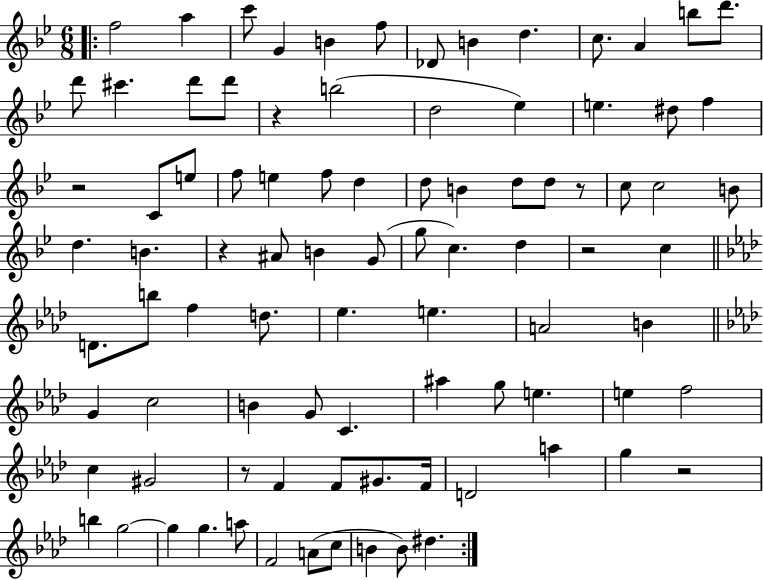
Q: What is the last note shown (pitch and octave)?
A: D#5